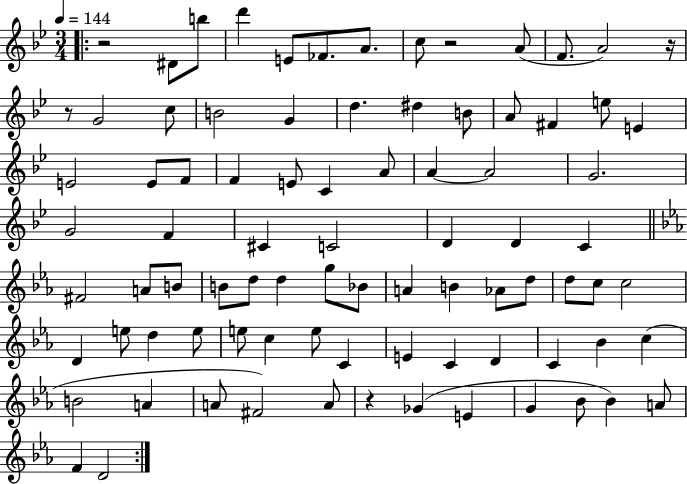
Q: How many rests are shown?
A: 5